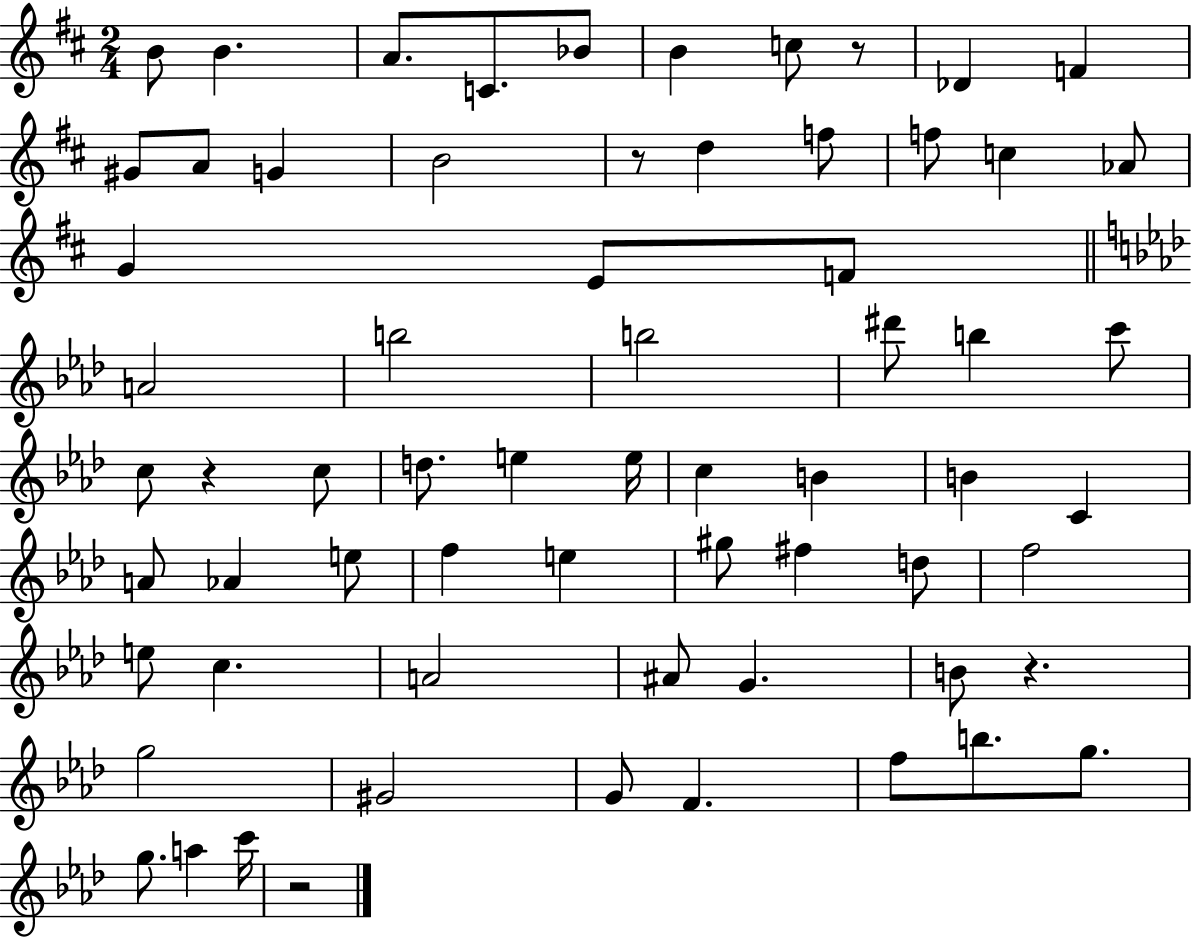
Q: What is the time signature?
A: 2/4